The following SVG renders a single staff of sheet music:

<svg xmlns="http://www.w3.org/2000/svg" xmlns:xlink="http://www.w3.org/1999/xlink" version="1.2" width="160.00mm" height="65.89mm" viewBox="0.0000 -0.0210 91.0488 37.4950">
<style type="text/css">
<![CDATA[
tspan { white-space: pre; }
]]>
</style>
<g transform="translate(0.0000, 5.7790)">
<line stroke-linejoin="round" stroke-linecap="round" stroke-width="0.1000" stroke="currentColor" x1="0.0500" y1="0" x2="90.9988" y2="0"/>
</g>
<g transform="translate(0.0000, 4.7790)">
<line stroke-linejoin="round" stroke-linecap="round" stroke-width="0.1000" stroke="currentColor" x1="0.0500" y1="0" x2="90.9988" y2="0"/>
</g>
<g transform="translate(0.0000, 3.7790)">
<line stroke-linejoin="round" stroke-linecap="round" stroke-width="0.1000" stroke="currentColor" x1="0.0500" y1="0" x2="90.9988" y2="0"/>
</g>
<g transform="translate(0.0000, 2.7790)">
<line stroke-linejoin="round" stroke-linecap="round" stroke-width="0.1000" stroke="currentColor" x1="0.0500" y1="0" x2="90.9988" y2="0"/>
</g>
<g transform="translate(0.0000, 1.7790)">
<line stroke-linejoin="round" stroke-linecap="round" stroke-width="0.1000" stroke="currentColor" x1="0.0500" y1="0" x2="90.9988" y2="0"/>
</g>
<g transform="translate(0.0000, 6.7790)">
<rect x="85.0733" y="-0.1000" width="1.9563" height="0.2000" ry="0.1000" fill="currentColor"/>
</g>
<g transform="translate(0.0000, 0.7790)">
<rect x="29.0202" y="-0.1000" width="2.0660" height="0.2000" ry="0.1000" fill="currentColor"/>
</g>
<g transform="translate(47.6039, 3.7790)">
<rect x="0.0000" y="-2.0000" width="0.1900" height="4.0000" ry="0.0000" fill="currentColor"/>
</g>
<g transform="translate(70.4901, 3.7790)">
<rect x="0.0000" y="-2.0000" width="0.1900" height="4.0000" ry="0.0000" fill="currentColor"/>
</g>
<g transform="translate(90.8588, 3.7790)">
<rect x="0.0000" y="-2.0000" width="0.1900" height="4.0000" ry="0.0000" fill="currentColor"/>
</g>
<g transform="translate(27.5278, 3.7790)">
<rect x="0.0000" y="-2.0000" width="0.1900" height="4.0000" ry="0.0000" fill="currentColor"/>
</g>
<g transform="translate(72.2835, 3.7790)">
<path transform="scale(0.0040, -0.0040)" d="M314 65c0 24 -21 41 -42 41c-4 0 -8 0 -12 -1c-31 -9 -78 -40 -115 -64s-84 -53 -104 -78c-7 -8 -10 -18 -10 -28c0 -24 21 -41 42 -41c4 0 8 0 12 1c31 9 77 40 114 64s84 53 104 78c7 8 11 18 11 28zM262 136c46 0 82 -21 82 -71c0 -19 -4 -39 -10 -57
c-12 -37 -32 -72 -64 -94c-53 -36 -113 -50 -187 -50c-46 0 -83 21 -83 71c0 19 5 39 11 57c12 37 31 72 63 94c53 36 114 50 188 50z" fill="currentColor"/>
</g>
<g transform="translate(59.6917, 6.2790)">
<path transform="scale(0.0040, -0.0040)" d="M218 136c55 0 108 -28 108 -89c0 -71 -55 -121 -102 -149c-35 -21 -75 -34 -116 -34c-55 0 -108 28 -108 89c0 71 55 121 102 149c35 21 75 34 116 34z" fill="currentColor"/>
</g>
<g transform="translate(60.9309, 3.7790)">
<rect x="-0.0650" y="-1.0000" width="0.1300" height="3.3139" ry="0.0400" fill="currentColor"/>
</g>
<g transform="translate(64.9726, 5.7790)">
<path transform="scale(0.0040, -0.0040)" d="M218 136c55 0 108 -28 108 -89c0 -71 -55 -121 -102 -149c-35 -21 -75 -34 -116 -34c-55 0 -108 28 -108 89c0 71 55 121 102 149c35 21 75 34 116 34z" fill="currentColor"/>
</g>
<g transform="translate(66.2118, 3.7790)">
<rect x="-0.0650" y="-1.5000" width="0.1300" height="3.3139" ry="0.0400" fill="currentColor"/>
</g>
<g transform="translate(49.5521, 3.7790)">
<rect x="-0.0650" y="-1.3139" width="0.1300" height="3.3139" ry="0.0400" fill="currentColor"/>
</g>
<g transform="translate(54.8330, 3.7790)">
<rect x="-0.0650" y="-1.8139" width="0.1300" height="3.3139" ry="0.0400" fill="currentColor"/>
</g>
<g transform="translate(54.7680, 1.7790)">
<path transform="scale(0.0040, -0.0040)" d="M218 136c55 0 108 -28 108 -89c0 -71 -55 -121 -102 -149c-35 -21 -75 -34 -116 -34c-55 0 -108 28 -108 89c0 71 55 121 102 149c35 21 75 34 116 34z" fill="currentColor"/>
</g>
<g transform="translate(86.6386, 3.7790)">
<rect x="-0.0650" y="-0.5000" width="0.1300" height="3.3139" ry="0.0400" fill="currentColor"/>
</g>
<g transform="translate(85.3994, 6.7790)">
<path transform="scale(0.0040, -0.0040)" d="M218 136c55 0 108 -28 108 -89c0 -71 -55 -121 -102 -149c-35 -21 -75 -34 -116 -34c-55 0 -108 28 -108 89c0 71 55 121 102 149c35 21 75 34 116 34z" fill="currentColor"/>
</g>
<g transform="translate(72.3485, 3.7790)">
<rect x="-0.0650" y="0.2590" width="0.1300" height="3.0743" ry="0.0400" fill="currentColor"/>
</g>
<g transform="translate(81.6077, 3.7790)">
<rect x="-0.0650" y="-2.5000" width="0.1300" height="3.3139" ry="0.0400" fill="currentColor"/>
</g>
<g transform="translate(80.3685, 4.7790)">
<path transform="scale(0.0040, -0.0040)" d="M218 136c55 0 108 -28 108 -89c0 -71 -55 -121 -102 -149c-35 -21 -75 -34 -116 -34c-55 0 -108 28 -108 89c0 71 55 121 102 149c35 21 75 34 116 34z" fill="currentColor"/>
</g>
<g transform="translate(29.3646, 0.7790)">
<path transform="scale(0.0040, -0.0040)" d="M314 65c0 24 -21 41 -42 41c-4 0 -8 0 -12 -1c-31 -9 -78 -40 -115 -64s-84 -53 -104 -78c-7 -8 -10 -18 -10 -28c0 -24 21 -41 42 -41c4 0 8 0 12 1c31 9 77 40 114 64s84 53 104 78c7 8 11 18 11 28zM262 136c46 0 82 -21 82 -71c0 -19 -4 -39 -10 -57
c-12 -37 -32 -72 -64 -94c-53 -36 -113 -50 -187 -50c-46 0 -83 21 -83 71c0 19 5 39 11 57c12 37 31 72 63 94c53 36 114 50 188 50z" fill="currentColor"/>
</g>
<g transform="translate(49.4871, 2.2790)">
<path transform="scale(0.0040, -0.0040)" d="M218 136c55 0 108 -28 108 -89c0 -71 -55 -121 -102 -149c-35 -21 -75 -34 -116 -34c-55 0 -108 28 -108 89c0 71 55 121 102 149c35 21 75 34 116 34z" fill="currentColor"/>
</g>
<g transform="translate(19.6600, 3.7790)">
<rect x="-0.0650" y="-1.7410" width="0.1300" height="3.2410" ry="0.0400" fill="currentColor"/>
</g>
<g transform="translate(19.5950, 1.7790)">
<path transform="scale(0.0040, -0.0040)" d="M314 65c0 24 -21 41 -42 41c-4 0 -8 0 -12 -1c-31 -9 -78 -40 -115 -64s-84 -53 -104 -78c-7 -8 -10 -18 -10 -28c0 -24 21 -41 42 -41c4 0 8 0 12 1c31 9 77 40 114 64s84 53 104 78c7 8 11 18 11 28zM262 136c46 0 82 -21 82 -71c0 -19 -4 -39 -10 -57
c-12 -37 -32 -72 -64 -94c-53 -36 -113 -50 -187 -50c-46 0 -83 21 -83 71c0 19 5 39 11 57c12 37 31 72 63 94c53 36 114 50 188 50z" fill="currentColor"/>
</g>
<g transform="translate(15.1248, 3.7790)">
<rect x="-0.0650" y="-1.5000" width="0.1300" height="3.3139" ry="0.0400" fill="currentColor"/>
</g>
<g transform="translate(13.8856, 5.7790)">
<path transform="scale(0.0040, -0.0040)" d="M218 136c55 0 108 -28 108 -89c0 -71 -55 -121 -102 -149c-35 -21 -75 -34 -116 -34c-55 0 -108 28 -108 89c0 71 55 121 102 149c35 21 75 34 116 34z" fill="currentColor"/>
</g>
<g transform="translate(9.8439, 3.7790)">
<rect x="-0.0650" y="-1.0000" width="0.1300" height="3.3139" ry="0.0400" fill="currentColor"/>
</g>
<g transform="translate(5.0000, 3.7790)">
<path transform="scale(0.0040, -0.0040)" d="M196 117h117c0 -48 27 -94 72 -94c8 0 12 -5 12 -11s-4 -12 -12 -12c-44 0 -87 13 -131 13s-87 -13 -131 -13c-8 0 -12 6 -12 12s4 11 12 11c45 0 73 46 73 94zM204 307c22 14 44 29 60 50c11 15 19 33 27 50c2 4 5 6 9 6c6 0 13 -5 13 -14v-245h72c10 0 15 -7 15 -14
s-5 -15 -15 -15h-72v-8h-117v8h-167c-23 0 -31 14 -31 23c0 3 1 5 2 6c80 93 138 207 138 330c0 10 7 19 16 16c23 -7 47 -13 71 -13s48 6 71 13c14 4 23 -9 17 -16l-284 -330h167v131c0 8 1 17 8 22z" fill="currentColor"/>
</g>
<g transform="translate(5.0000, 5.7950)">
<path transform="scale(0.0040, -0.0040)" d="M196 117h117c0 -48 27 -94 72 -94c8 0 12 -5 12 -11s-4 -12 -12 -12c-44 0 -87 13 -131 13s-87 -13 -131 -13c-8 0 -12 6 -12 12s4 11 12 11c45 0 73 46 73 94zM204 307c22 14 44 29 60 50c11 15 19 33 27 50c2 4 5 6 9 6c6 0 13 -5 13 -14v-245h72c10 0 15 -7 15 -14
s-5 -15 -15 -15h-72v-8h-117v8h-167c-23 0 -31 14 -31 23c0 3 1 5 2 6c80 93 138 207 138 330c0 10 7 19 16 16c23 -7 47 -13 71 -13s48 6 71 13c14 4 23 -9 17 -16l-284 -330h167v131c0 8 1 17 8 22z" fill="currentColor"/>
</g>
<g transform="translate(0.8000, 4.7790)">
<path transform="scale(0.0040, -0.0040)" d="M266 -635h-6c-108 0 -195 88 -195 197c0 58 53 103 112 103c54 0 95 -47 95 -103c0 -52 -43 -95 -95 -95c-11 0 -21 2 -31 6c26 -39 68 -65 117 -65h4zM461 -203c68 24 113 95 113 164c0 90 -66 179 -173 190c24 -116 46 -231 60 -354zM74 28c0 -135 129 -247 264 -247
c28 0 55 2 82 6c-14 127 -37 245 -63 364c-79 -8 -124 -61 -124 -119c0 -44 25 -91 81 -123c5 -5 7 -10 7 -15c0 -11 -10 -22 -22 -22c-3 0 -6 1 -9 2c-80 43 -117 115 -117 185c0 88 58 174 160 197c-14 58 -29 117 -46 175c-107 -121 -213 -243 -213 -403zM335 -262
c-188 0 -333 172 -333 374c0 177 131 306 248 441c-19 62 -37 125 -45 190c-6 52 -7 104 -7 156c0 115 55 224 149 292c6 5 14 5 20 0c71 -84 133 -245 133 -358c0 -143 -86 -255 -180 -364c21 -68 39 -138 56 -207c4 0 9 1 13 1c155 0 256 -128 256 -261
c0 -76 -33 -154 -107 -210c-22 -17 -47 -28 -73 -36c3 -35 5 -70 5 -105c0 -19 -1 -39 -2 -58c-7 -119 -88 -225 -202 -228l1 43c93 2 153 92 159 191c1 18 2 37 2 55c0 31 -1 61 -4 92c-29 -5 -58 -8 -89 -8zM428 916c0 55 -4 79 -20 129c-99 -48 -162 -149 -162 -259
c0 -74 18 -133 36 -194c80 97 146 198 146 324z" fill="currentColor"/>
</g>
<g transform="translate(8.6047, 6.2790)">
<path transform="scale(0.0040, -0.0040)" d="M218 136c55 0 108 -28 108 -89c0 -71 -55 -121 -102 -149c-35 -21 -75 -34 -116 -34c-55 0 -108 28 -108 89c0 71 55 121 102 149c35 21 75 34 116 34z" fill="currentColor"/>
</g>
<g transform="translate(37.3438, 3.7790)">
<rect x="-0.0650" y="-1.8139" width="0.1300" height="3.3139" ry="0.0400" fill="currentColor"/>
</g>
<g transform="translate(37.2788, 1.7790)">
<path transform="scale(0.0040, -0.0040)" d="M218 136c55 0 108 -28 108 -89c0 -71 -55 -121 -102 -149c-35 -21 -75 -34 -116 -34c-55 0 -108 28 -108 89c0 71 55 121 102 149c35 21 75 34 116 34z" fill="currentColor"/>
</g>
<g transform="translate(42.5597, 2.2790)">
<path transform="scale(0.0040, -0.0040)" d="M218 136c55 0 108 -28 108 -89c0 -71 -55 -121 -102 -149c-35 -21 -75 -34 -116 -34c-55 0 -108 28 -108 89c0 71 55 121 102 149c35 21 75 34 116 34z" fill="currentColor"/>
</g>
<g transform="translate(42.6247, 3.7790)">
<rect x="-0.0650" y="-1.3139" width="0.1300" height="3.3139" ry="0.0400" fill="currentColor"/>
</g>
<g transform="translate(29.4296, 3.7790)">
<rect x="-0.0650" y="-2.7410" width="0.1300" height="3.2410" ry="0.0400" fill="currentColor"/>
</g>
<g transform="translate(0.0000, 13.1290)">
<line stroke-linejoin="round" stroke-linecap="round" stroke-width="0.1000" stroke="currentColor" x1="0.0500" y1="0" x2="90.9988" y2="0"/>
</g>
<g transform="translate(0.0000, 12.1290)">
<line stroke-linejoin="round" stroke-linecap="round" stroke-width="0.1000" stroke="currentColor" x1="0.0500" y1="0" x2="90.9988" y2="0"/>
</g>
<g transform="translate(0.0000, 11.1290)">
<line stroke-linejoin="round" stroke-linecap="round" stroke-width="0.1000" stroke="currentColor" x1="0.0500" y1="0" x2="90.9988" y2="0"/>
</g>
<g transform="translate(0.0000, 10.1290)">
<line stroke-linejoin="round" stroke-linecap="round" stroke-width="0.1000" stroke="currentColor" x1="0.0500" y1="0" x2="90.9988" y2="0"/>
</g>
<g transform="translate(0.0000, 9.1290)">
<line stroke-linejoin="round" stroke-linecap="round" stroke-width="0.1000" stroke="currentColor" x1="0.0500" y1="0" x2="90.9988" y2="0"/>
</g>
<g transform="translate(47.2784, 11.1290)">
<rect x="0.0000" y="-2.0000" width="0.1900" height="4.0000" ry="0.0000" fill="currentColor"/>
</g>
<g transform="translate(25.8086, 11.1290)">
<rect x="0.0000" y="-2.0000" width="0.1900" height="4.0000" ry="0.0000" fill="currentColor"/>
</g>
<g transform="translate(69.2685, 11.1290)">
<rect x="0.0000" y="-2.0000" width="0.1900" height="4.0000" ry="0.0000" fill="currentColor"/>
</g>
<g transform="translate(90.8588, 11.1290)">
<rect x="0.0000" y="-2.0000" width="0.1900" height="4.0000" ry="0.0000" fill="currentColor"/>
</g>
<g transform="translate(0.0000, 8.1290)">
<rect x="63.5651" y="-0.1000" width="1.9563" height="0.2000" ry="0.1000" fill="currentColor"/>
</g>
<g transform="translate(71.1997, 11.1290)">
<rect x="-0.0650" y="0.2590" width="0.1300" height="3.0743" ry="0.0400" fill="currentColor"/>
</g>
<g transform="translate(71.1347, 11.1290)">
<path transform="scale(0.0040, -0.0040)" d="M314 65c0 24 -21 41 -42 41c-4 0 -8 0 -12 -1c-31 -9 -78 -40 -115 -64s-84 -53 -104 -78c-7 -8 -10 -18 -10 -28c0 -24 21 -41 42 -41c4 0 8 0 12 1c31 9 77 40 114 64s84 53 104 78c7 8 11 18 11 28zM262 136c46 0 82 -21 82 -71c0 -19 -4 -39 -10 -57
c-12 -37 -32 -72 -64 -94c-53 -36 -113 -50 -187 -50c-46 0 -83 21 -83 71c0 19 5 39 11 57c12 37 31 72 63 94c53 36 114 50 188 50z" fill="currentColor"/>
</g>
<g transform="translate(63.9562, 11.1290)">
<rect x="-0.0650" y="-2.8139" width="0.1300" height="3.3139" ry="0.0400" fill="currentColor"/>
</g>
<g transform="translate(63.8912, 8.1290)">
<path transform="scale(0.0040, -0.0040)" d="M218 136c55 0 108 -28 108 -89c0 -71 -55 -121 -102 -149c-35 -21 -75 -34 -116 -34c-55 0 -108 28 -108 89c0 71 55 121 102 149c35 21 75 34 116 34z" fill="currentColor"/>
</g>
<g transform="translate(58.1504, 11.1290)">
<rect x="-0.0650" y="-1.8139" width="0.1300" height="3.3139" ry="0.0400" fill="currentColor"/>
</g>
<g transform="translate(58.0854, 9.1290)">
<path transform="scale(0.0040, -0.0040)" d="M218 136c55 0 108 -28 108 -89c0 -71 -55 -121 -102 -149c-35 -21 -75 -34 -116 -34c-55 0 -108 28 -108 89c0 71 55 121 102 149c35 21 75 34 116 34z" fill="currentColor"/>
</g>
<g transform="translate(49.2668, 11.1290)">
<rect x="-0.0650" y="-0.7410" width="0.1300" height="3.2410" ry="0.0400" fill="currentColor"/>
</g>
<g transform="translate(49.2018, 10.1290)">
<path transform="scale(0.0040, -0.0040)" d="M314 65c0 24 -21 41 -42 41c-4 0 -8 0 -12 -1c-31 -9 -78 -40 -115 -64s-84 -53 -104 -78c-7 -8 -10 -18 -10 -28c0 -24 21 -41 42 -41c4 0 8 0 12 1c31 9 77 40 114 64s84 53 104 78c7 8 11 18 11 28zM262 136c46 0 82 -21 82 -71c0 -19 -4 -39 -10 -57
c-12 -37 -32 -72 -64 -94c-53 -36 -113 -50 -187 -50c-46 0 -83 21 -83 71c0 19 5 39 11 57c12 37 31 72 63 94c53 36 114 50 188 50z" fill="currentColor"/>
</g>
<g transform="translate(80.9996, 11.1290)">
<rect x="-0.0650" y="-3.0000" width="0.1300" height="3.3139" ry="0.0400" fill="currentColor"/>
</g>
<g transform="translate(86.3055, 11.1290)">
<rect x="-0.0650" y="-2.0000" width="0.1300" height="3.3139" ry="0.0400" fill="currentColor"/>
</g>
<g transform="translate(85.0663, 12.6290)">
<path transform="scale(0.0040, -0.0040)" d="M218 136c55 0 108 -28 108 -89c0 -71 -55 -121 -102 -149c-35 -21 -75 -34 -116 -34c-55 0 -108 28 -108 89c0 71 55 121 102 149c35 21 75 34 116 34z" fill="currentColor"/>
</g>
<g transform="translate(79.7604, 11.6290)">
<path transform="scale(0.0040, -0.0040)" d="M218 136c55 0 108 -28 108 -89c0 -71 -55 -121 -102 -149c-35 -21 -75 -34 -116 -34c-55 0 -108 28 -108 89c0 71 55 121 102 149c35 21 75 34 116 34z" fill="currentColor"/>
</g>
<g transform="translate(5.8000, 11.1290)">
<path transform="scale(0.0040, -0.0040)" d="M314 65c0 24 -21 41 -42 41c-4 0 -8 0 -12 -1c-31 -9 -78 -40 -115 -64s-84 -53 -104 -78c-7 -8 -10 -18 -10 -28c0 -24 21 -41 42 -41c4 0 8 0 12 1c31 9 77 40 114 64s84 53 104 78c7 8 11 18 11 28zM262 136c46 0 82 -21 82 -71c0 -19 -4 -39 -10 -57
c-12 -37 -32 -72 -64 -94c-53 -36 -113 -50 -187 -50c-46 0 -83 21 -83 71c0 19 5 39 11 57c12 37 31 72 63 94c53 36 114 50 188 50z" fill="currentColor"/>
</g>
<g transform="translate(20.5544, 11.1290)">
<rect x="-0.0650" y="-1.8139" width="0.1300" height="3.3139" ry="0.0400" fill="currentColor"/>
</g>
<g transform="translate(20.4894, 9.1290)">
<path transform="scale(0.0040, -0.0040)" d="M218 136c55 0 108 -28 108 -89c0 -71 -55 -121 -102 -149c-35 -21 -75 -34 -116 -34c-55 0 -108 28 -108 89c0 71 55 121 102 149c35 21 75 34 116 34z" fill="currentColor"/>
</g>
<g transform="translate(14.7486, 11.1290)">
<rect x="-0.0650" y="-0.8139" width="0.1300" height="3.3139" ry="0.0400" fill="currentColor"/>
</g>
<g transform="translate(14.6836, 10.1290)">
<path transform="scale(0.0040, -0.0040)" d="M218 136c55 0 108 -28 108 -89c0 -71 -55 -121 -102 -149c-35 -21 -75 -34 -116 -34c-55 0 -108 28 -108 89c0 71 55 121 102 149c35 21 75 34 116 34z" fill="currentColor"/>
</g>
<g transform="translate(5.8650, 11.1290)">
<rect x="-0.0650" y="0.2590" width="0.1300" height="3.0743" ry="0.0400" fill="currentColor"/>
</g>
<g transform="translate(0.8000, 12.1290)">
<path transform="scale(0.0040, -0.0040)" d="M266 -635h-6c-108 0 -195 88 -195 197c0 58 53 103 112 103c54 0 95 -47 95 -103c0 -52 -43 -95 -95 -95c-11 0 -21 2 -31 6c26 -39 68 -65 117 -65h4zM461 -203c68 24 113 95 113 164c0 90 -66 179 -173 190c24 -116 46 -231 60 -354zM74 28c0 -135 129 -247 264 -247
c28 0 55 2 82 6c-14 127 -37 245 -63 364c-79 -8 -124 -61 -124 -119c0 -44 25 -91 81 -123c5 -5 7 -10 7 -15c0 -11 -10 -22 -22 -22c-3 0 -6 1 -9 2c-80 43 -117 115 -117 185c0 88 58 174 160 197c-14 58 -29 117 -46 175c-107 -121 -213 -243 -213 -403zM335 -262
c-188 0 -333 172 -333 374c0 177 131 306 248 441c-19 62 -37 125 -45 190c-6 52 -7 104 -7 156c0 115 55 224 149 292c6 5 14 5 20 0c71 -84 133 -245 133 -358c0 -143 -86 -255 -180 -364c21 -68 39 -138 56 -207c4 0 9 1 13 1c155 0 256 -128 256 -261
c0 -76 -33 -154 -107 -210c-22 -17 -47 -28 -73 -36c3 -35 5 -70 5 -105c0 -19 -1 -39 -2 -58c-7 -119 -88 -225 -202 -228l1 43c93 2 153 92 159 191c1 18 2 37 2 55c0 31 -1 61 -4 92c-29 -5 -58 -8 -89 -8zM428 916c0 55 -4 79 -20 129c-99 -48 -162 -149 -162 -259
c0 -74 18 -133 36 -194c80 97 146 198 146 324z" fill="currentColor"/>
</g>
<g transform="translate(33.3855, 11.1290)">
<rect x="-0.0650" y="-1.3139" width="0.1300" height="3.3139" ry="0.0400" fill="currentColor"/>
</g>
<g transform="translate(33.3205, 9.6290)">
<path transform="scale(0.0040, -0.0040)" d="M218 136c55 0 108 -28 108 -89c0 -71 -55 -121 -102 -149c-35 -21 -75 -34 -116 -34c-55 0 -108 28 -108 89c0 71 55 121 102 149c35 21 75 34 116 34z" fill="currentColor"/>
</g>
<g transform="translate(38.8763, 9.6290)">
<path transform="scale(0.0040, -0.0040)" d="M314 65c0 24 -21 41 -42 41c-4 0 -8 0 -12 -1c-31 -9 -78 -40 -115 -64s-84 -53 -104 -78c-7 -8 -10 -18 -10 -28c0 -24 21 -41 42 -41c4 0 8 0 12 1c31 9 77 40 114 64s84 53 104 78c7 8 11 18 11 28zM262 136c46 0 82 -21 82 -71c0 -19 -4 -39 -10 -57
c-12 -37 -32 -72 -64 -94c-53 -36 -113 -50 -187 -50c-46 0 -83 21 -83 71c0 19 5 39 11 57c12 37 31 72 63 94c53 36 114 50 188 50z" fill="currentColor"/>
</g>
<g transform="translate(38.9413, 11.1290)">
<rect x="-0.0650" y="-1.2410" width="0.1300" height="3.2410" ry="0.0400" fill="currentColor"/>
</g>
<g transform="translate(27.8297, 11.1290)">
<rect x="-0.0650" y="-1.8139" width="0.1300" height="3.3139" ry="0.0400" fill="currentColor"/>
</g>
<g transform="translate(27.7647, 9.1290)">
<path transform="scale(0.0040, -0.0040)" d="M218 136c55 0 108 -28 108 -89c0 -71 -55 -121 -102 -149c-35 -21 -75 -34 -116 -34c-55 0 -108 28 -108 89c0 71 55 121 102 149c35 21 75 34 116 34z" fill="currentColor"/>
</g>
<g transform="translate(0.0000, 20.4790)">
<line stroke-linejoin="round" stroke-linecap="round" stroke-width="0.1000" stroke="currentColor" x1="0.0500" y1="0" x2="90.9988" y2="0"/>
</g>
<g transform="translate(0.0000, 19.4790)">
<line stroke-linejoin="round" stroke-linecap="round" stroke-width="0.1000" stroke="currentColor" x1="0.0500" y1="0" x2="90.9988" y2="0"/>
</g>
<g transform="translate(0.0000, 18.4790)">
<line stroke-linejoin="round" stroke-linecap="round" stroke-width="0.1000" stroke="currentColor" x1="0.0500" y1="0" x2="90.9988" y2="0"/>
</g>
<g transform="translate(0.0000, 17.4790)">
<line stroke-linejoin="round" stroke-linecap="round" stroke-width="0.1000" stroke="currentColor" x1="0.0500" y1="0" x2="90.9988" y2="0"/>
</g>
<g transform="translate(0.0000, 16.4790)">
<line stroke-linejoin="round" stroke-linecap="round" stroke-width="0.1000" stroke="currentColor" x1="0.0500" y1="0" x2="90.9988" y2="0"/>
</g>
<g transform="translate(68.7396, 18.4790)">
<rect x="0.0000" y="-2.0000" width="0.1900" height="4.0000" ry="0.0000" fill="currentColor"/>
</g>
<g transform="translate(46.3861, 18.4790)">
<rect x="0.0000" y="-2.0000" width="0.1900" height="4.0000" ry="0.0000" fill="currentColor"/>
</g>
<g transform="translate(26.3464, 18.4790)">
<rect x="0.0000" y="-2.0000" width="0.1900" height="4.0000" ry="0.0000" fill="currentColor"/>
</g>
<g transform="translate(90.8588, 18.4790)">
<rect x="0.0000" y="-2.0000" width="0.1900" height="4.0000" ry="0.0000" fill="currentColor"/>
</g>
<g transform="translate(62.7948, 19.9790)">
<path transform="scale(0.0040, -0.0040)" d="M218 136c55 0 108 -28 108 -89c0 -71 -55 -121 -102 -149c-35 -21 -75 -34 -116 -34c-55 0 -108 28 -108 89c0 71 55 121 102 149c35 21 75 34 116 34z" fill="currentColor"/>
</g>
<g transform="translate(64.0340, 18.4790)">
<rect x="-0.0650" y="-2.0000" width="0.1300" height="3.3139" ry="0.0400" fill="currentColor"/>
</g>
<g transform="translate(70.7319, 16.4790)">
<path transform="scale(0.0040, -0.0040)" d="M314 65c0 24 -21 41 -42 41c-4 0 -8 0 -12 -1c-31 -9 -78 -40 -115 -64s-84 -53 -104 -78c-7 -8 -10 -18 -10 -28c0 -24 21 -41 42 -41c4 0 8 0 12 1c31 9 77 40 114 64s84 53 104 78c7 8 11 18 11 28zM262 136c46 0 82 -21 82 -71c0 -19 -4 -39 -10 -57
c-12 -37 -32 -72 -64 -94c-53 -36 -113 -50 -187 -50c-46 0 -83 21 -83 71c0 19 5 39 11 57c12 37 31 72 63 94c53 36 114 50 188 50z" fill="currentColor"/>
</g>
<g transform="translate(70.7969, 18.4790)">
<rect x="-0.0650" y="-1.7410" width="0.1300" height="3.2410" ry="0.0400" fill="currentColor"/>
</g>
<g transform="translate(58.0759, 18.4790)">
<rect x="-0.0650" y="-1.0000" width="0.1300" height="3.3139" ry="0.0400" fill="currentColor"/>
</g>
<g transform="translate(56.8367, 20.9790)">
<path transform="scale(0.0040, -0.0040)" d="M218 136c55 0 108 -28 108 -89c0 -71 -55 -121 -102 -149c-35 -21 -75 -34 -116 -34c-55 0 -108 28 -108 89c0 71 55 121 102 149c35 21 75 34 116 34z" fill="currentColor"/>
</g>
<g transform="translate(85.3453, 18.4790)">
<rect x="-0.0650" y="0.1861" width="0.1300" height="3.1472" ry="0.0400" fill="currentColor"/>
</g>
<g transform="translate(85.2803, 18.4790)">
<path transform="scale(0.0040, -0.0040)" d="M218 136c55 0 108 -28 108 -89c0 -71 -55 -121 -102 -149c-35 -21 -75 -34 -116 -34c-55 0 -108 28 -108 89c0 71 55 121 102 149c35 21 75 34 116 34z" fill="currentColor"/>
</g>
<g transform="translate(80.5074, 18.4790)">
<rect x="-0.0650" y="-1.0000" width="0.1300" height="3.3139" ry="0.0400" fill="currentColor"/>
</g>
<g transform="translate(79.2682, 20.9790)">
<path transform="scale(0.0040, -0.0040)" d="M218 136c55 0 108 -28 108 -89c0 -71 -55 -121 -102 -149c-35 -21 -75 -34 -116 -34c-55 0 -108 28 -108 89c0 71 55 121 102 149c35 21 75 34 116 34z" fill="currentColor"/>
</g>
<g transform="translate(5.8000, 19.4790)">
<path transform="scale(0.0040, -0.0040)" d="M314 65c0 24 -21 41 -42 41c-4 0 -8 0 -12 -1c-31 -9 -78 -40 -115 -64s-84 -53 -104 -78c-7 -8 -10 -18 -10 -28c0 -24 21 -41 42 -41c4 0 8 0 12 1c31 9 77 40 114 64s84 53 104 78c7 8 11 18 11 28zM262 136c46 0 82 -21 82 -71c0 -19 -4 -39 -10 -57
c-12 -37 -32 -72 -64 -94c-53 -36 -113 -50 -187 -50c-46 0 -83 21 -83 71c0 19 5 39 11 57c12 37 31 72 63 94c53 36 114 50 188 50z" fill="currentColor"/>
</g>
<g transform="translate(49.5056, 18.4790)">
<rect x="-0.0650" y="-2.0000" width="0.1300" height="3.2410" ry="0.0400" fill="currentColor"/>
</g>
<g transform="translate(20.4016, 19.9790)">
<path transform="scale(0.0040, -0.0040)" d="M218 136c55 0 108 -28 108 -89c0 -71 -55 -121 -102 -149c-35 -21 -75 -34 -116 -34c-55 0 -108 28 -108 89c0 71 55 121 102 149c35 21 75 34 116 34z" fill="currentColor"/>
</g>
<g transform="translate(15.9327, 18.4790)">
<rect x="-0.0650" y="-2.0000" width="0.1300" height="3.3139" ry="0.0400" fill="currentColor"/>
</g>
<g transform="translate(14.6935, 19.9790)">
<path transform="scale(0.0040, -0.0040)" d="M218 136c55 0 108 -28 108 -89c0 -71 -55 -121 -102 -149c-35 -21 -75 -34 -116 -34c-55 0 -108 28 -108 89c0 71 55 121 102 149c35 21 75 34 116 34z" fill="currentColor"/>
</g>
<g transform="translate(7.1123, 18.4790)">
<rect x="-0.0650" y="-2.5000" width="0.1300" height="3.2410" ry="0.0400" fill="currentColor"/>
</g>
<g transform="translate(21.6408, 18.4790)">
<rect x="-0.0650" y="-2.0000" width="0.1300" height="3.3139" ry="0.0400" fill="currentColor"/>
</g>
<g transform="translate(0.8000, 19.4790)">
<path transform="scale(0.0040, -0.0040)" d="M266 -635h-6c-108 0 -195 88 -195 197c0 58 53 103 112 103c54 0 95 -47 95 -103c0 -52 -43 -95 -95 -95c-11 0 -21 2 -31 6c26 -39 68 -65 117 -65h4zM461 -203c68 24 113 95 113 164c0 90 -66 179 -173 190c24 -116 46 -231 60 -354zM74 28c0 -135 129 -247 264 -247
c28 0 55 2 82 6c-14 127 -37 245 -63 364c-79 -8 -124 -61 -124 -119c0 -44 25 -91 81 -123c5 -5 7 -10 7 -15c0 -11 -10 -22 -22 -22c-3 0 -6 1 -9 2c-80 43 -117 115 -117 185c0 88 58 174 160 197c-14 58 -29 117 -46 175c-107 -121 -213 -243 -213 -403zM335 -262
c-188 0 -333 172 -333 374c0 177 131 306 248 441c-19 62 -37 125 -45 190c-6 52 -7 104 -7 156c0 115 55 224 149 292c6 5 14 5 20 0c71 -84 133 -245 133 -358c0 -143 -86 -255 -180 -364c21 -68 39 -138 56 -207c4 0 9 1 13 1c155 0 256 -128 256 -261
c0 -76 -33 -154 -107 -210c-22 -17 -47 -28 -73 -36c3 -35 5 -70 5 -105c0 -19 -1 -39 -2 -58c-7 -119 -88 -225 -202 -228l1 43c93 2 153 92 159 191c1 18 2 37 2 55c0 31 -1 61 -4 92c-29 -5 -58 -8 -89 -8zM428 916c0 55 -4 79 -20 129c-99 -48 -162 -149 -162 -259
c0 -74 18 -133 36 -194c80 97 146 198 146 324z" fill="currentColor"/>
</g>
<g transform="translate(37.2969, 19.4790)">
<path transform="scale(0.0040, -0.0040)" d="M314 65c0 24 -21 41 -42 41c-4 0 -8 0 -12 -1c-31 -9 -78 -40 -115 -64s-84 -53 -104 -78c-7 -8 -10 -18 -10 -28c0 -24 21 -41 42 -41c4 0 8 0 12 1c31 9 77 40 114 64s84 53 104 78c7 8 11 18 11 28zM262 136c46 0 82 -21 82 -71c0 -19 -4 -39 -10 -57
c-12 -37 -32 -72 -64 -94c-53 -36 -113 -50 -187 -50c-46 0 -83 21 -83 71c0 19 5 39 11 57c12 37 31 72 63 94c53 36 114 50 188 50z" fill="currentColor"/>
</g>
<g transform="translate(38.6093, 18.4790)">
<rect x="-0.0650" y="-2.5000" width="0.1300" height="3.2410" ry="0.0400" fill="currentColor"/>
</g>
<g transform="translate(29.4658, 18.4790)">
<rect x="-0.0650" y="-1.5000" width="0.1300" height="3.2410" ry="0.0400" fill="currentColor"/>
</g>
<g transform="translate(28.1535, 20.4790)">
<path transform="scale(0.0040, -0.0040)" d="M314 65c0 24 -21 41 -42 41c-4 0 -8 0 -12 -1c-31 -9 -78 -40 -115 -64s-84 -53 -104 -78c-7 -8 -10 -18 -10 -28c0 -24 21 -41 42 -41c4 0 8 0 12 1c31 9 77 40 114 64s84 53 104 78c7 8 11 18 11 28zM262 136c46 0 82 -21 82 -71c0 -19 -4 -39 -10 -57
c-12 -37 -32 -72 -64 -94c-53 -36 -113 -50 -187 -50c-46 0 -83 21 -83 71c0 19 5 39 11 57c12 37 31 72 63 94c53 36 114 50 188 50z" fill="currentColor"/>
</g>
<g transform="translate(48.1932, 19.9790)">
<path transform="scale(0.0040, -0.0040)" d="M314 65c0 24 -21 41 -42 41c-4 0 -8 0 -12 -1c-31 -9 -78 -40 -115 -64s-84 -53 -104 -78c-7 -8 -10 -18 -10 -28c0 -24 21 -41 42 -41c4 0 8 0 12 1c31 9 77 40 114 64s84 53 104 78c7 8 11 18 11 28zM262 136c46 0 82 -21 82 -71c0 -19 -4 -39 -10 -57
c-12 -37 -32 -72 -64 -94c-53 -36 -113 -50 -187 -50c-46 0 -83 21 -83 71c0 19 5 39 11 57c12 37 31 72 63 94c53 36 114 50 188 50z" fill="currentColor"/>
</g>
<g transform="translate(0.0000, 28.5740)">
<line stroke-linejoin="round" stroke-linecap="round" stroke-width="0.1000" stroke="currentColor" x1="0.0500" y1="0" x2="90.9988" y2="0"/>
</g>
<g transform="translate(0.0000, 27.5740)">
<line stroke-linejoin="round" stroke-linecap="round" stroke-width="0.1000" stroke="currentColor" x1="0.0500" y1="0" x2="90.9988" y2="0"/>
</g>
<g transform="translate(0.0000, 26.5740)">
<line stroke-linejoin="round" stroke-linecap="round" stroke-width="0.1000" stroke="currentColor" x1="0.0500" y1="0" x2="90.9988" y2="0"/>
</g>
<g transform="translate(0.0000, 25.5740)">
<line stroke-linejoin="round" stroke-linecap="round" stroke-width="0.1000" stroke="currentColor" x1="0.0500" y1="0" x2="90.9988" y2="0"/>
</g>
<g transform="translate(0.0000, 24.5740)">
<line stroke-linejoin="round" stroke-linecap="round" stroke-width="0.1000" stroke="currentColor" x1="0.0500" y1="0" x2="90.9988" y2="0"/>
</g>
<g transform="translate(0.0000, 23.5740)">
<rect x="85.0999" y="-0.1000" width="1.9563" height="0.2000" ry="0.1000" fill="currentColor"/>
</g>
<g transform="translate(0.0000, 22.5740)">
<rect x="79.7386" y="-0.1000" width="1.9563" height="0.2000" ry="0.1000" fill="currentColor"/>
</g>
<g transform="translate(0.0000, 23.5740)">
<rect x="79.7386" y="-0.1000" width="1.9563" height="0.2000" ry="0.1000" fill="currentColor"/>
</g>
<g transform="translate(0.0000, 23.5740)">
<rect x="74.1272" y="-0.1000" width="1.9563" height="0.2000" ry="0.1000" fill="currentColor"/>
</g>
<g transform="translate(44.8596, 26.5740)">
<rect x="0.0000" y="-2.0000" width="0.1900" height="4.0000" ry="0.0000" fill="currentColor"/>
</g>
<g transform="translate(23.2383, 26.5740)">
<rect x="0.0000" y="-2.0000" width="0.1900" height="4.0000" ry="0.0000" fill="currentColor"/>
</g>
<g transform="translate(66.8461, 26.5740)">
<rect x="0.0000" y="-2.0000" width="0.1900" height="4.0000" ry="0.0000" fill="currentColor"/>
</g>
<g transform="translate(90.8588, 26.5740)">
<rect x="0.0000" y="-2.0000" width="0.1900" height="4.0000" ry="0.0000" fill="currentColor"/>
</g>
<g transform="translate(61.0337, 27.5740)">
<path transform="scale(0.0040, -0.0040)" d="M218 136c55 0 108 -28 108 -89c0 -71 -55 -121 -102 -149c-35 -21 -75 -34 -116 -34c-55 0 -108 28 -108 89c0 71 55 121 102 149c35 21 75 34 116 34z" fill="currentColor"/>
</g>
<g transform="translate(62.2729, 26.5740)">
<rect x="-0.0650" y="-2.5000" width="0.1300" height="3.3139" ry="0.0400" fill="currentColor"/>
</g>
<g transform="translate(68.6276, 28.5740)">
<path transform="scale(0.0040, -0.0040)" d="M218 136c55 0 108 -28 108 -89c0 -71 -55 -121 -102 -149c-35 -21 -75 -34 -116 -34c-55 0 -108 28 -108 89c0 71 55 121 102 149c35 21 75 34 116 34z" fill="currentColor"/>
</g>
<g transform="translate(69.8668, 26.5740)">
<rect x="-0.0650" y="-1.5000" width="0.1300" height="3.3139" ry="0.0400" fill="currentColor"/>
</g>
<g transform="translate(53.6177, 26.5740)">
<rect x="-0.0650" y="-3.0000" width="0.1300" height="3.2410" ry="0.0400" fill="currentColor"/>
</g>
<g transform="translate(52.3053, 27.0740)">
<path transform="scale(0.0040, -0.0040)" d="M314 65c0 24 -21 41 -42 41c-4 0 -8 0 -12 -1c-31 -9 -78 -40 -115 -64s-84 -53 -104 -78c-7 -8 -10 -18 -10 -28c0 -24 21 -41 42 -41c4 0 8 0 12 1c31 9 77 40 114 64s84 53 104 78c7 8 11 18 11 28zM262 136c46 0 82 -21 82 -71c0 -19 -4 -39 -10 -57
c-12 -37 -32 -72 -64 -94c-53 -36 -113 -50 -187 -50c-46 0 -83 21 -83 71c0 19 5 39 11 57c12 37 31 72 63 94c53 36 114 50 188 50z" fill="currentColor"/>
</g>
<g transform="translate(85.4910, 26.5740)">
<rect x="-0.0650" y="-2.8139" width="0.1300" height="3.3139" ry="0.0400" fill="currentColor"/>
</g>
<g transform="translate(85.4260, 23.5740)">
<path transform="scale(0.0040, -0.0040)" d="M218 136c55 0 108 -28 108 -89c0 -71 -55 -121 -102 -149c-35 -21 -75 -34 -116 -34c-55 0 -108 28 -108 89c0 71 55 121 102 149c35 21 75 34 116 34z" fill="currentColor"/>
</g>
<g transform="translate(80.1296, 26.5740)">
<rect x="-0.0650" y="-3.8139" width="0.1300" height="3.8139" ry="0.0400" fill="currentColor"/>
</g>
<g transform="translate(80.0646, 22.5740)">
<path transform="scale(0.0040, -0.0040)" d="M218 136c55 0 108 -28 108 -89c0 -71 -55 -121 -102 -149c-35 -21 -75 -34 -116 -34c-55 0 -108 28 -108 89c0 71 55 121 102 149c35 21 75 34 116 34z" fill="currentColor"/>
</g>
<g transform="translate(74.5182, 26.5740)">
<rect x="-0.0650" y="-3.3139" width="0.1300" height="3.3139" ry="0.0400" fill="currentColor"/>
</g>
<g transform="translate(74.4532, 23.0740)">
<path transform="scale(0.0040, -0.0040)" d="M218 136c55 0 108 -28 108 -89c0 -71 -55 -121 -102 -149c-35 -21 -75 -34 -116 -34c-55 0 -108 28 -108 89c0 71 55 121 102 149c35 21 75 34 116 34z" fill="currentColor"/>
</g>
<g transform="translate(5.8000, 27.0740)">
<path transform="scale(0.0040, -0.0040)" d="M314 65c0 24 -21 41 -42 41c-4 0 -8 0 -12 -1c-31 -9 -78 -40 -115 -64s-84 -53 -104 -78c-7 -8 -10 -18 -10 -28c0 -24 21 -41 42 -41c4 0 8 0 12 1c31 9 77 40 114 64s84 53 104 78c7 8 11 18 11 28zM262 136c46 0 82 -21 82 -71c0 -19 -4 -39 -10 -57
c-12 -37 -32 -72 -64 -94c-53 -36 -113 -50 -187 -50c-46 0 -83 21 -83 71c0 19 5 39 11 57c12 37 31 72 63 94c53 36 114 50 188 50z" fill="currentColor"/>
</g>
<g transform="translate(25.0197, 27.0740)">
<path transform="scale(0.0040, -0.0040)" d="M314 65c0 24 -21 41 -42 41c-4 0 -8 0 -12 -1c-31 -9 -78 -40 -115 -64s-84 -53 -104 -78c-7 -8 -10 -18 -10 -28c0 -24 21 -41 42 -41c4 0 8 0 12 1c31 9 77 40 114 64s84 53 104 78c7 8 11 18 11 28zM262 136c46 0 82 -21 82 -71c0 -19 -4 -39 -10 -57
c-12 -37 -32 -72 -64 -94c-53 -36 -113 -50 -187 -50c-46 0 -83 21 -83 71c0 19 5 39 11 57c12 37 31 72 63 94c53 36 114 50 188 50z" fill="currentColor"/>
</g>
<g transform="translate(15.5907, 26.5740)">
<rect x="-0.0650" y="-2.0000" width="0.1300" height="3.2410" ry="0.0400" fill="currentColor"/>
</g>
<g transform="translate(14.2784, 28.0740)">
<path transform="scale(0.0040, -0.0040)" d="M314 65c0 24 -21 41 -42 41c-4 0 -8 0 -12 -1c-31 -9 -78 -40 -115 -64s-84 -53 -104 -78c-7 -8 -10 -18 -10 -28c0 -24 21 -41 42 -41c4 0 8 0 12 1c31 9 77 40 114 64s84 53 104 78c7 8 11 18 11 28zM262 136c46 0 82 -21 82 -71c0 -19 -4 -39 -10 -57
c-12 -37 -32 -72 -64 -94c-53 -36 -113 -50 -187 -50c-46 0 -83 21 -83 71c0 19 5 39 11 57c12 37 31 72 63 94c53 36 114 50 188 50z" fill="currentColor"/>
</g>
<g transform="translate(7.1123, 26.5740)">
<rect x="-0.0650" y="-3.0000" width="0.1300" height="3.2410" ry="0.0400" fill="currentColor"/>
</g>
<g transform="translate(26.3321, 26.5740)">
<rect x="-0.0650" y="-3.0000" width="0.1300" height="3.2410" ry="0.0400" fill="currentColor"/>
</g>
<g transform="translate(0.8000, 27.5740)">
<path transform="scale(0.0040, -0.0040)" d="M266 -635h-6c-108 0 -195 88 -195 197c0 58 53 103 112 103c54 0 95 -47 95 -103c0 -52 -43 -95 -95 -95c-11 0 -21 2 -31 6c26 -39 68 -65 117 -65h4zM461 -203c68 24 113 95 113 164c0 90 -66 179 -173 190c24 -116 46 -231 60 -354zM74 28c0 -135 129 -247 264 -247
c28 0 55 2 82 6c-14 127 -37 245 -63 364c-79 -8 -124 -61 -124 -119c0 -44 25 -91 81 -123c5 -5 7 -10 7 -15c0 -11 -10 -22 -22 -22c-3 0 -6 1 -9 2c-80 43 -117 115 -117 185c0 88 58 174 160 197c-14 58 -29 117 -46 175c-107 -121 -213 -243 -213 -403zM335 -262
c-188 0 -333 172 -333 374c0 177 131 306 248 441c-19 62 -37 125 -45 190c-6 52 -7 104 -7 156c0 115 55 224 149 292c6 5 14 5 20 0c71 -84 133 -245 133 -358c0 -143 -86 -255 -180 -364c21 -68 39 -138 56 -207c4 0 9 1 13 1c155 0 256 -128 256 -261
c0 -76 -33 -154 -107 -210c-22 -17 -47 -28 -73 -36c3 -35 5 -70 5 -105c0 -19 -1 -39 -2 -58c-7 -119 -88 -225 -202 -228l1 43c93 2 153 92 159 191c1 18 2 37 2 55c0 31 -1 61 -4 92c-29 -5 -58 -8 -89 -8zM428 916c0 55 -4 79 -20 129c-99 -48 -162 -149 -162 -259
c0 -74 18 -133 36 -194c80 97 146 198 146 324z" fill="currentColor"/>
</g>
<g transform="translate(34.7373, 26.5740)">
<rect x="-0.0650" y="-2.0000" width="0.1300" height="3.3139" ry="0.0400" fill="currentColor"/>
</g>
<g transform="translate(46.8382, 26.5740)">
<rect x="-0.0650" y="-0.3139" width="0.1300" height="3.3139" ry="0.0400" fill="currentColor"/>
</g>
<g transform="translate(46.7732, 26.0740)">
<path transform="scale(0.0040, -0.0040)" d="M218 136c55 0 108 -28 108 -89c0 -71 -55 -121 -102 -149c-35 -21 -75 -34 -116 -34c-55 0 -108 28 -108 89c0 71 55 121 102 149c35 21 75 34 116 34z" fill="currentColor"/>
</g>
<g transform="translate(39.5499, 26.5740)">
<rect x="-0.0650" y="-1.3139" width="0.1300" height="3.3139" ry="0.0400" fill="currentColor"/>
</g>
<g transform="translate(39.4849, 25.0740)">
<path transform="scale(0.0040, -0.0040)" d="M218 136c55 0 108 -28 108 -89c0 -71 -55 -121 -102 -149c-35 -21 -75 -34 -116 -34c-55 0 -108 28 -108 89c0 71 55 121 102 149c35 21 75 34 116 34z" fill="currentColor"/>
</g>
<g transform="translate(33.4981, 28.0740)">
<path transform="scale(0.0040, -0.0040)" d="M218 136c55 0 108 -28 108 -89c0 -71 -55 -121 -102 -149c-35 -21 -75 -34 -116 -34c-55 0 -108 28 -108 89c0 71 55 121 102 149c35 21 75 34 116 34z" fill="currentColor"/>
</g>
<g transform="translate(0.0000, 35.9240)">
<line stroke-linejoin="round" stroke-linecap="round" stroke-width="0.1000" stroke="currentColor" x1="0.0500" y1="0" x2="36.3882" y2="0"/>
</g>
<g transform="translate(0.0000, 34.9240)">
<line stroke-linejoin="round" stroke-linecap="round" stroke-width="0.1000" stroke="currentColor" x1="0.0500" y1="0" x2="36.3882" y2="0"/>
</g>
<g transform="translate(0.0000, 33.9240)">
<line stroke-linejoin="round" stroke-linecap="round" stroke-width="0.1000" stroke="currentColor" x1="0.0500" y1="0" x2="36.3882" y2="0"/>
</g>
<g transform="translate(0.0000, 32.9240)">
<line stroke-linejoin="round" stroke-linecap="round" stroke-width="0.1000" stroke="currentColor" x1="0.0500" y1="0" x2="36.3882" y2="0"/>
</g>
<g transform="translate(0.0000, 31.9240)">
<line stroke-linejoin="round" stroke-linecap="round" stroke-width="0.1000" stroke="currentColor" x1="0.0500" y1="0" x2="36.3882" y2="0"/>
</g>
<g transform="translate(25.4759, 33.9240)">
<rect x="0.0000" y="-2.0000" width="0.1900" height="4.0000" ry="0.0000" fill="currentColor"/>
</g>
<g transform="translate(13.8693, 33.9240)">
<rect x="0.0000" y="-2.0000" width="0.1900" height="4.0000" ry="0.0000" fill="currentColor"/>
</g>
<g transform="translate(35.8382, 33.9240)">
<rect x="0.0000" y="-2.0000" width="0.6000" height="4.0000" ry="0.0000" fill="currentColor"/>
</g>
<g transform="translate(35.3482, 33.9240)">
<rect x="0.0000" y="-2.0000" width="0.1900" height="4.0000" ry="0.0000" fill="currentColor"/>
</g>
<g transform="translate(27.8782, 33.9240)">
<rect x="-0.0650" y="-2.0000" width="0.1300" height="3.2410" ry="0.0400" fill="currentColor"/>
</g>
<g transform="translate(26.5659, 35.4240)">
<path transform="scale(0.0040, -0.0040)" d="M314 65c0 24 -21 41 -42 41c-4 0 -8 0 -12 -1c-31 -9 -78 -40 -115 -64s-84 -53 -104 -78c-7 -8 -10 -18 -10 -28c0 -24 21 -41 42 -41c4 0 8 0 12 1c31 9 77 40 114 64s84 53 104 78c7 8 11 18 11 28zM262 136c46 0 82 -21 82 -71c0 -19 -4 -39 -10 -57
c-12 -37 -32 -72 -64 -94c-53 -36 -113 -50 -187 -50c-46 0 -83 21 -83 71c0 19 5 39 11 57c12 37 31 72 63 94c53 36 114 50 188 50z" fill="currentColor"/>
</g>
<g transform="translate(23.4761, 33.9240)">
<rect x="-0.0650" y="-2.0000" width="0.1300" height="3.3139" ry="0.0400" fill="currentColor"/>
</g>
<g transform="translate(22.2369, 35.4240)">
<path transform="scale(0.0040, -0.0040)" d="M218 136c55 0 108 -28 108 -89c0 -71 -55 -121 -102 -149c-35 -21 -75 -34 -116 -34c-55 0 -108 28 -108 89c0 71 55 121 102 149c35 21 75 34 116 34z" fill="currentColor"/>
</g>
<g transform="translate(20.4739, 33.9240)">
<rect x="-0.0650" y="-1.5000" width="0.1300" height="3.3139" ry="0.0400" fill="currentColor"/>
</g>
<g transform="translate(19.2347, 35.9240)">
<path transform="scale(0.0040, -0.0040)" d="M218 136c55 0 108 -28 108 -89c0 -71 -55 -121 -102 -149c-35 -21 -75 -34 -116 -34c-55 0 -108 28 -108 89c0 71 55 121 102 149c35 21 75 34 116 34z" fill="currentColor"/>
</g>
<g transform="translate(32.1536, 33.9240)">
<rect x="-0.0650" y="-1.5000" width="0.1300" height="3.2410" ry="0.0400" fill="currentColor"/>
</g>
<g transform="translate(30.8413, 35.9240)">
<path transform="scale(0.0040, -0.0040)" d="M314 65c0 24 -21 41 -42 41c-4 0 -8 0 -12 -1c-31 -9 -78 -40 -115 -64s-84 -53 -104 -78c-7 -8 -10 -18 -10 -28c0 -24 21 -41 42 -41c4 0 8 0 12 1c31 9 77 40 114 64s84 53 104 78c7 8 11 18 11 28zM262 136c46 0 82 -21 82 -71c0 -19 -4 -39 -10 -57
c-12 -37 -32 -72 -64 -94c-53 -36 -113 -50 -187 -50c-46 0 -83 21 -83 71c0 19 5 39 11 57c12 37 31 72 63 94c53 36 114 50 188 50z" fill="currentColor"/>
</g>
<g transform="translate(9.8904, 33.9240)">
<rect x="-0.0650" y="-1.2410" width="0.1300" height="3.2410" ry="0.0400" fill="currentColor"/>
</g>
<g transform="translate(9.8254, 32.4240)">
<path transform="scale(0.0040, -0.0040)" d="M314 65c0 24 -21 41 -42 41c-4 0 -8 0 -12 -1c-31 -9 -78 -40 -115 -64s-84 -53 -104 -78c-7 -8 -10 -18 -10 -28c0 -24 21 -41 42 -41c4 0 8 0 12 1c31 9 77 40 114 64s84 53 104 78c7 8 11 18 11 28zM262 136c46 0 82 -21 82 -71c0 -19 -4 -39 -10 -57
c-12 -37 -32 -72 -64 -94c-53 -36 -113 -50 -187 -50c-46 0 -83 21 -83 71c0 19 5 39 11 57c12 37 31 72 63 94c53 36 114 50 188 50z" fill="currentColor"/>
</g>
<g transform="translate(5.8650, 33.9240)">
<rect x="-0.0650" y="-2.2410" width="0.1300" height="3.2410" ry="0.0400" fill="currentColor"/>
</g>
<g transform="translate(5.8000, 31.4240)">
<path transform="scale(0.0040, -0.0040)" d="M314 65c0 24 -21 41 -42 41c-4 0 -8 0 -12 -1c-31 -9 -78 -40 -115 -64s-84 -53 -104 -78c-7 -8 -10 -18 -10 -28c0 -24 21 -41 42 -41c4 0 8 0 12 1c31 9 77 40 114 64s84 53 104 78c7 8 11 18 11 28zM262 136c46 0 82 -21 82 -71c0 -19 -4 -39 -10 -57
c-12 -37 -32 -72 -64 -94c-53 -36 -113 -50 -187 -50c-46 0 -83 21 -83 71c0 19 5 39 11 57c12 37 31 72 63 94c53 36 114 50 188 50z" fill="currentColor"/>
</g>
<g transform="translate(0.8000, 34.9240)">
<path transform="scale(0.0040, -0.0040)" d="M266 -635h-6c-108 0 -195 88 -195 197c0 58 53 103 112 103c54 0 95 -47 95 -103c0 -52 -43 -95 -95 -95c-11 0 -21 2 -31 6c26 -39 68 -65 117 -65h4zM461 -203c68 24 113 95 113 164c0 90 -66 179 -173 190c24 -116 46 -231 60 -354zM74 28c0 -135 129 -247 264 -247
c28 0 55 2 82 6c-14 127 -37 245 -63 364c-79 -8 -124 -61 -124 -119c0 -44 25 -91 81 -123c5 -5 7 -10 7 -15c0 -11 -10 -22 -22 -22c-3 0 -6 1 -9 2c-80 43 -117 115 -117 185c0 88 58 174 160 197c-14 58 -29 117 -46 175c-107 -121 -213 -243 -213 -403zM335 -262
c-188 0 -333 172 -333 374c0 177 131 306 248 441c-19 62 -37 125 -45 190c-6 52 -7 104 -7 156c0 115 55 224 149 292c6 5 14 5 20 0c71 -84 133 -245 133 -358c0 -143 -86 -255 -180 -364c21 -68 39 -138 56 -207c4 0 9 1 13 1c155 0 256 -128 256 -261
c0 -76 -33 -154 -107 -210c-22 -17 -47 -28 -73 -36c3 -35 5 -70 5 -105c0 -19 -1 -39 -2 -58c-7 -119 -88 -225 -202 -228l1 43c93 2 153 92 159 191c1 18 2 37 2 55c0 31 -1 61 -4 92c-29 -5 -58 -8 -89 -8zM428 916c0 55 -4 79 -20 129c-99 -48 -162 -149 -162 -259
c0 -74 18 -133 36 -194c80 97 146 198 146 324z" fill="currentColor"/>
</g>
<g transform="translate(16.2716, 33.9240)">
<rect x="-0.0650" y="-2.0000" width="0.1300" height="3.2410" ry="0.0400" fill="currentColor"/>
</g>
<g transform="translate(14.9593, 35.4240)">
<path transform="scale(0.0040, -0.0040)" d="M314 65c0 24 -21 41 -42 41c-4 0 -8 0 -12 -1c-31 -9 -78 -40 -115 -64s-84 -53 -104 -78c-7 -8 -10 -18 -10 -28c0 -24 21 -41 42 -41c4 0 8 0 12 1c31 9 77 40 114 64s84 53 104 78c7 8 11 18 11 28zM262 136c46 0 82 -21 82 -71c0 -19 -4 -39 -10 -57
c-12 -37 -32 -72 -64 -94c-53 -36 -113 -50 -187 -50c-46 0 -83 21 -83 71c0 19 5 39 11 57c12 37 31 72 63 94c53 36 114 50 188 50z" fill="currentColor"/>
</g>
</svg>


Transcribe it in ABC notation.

X:1
T:
M:4/4
L:1/8
K:C
D2 E2 f4 | a4 f2 e2 | e2 f2 D2 E2 | B4 G2 C2 |
B4 d2 f2 | f2 e2 e4 | d4 f2 a2 | B4 A2 F2 |
G4 F2 F2 | E4 G4 | F4 D2 F2 | f4 D2 B2 |
A4 F4 | A4 F2 e2 | c2 A4 G2 | E2 b2 c'2 a2 |
g4 e4 | F4 E2 F2 | F4 E4 |]